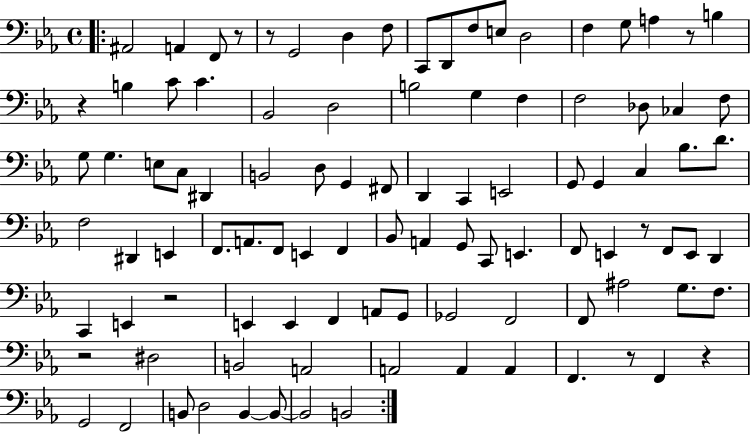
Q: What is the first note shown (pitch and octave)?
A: A#2